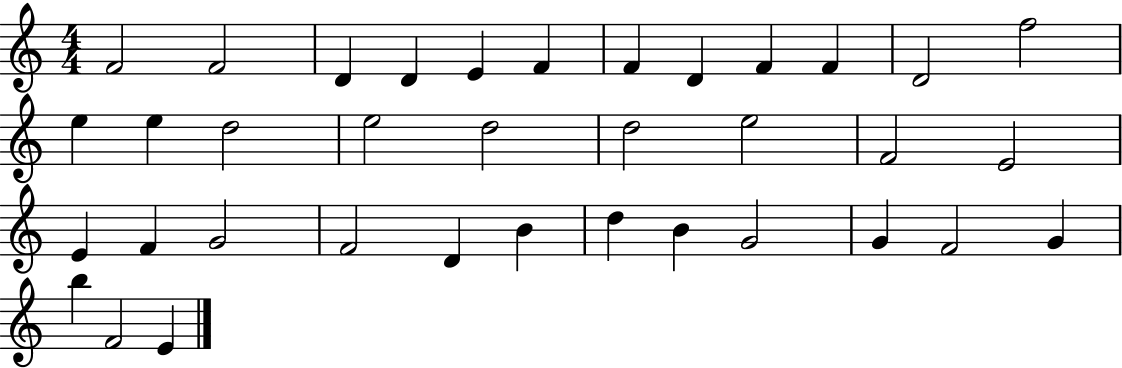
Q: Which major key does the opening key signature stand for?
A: C major